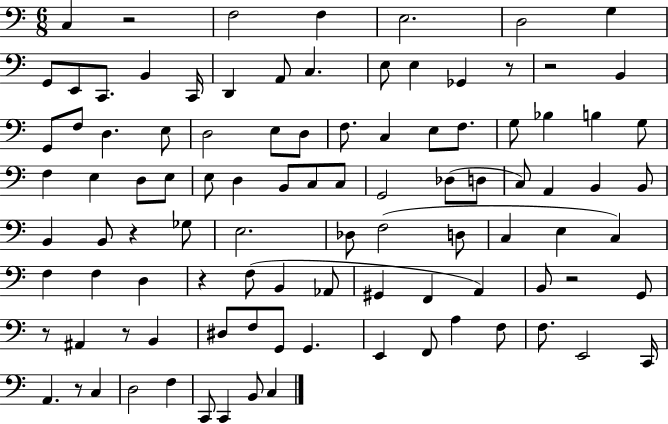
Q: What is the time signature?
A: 6/8